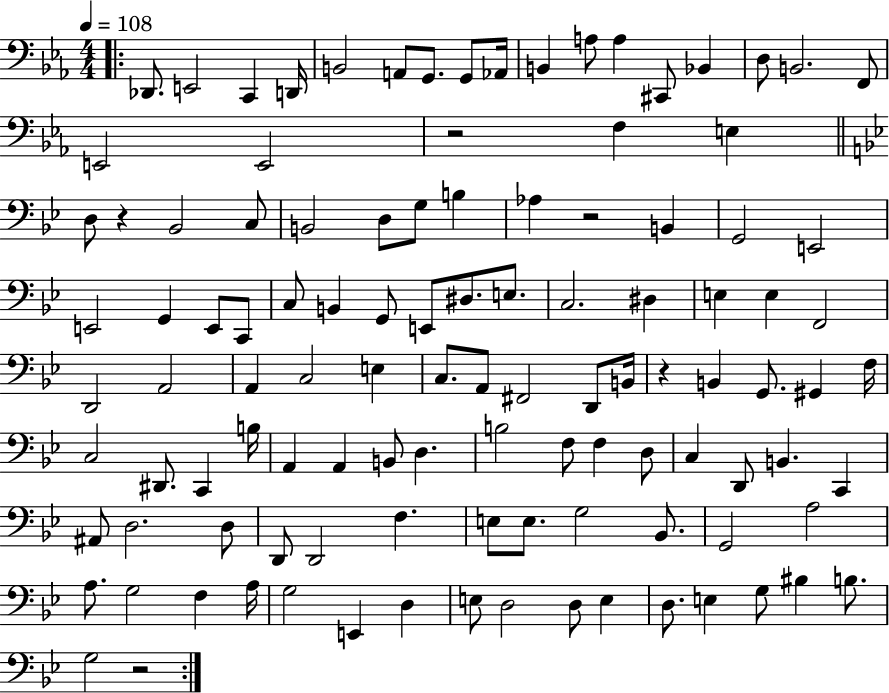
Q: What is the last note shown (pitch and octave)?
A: G3